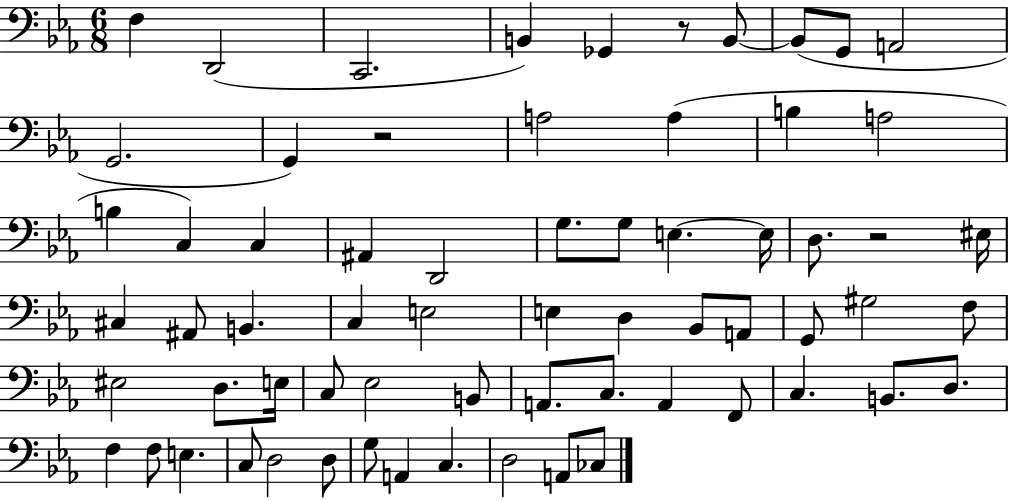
X:1
T:
M:6/8
L:1/8
K:Eb clef=bass
F,2 (D,,4 | C,,6 | =B,,2) _G,,2 z =B,,- | (=B,, G,, =A,,4 |
G,,6 | G,,2) z4 | =A,4 (=A,2 | =B,2 =A,4 |
=B,2 C,2) C,2 | ^A,,2 D,,4 | G,3/2 G, =E,3- =E,/2 | D,3/2 z4 ^E,/2 |
^C,2 ^A,, =B,,3 | C,2 =E,4 | =E,2 D,2 B,, =A,, | G,, ^G,4 F, |
^E,4 D,3/2 =E,/2 | C, E,4 =B,, | =A,,3/2 C,3/2 =A,,2 F,, | C,3 =B,,3/2 D,3/2 |
F,2 F, =E,3 | C, D,4 D, | G, =A,,2 C,3 | D,4 =A,, _C, |]